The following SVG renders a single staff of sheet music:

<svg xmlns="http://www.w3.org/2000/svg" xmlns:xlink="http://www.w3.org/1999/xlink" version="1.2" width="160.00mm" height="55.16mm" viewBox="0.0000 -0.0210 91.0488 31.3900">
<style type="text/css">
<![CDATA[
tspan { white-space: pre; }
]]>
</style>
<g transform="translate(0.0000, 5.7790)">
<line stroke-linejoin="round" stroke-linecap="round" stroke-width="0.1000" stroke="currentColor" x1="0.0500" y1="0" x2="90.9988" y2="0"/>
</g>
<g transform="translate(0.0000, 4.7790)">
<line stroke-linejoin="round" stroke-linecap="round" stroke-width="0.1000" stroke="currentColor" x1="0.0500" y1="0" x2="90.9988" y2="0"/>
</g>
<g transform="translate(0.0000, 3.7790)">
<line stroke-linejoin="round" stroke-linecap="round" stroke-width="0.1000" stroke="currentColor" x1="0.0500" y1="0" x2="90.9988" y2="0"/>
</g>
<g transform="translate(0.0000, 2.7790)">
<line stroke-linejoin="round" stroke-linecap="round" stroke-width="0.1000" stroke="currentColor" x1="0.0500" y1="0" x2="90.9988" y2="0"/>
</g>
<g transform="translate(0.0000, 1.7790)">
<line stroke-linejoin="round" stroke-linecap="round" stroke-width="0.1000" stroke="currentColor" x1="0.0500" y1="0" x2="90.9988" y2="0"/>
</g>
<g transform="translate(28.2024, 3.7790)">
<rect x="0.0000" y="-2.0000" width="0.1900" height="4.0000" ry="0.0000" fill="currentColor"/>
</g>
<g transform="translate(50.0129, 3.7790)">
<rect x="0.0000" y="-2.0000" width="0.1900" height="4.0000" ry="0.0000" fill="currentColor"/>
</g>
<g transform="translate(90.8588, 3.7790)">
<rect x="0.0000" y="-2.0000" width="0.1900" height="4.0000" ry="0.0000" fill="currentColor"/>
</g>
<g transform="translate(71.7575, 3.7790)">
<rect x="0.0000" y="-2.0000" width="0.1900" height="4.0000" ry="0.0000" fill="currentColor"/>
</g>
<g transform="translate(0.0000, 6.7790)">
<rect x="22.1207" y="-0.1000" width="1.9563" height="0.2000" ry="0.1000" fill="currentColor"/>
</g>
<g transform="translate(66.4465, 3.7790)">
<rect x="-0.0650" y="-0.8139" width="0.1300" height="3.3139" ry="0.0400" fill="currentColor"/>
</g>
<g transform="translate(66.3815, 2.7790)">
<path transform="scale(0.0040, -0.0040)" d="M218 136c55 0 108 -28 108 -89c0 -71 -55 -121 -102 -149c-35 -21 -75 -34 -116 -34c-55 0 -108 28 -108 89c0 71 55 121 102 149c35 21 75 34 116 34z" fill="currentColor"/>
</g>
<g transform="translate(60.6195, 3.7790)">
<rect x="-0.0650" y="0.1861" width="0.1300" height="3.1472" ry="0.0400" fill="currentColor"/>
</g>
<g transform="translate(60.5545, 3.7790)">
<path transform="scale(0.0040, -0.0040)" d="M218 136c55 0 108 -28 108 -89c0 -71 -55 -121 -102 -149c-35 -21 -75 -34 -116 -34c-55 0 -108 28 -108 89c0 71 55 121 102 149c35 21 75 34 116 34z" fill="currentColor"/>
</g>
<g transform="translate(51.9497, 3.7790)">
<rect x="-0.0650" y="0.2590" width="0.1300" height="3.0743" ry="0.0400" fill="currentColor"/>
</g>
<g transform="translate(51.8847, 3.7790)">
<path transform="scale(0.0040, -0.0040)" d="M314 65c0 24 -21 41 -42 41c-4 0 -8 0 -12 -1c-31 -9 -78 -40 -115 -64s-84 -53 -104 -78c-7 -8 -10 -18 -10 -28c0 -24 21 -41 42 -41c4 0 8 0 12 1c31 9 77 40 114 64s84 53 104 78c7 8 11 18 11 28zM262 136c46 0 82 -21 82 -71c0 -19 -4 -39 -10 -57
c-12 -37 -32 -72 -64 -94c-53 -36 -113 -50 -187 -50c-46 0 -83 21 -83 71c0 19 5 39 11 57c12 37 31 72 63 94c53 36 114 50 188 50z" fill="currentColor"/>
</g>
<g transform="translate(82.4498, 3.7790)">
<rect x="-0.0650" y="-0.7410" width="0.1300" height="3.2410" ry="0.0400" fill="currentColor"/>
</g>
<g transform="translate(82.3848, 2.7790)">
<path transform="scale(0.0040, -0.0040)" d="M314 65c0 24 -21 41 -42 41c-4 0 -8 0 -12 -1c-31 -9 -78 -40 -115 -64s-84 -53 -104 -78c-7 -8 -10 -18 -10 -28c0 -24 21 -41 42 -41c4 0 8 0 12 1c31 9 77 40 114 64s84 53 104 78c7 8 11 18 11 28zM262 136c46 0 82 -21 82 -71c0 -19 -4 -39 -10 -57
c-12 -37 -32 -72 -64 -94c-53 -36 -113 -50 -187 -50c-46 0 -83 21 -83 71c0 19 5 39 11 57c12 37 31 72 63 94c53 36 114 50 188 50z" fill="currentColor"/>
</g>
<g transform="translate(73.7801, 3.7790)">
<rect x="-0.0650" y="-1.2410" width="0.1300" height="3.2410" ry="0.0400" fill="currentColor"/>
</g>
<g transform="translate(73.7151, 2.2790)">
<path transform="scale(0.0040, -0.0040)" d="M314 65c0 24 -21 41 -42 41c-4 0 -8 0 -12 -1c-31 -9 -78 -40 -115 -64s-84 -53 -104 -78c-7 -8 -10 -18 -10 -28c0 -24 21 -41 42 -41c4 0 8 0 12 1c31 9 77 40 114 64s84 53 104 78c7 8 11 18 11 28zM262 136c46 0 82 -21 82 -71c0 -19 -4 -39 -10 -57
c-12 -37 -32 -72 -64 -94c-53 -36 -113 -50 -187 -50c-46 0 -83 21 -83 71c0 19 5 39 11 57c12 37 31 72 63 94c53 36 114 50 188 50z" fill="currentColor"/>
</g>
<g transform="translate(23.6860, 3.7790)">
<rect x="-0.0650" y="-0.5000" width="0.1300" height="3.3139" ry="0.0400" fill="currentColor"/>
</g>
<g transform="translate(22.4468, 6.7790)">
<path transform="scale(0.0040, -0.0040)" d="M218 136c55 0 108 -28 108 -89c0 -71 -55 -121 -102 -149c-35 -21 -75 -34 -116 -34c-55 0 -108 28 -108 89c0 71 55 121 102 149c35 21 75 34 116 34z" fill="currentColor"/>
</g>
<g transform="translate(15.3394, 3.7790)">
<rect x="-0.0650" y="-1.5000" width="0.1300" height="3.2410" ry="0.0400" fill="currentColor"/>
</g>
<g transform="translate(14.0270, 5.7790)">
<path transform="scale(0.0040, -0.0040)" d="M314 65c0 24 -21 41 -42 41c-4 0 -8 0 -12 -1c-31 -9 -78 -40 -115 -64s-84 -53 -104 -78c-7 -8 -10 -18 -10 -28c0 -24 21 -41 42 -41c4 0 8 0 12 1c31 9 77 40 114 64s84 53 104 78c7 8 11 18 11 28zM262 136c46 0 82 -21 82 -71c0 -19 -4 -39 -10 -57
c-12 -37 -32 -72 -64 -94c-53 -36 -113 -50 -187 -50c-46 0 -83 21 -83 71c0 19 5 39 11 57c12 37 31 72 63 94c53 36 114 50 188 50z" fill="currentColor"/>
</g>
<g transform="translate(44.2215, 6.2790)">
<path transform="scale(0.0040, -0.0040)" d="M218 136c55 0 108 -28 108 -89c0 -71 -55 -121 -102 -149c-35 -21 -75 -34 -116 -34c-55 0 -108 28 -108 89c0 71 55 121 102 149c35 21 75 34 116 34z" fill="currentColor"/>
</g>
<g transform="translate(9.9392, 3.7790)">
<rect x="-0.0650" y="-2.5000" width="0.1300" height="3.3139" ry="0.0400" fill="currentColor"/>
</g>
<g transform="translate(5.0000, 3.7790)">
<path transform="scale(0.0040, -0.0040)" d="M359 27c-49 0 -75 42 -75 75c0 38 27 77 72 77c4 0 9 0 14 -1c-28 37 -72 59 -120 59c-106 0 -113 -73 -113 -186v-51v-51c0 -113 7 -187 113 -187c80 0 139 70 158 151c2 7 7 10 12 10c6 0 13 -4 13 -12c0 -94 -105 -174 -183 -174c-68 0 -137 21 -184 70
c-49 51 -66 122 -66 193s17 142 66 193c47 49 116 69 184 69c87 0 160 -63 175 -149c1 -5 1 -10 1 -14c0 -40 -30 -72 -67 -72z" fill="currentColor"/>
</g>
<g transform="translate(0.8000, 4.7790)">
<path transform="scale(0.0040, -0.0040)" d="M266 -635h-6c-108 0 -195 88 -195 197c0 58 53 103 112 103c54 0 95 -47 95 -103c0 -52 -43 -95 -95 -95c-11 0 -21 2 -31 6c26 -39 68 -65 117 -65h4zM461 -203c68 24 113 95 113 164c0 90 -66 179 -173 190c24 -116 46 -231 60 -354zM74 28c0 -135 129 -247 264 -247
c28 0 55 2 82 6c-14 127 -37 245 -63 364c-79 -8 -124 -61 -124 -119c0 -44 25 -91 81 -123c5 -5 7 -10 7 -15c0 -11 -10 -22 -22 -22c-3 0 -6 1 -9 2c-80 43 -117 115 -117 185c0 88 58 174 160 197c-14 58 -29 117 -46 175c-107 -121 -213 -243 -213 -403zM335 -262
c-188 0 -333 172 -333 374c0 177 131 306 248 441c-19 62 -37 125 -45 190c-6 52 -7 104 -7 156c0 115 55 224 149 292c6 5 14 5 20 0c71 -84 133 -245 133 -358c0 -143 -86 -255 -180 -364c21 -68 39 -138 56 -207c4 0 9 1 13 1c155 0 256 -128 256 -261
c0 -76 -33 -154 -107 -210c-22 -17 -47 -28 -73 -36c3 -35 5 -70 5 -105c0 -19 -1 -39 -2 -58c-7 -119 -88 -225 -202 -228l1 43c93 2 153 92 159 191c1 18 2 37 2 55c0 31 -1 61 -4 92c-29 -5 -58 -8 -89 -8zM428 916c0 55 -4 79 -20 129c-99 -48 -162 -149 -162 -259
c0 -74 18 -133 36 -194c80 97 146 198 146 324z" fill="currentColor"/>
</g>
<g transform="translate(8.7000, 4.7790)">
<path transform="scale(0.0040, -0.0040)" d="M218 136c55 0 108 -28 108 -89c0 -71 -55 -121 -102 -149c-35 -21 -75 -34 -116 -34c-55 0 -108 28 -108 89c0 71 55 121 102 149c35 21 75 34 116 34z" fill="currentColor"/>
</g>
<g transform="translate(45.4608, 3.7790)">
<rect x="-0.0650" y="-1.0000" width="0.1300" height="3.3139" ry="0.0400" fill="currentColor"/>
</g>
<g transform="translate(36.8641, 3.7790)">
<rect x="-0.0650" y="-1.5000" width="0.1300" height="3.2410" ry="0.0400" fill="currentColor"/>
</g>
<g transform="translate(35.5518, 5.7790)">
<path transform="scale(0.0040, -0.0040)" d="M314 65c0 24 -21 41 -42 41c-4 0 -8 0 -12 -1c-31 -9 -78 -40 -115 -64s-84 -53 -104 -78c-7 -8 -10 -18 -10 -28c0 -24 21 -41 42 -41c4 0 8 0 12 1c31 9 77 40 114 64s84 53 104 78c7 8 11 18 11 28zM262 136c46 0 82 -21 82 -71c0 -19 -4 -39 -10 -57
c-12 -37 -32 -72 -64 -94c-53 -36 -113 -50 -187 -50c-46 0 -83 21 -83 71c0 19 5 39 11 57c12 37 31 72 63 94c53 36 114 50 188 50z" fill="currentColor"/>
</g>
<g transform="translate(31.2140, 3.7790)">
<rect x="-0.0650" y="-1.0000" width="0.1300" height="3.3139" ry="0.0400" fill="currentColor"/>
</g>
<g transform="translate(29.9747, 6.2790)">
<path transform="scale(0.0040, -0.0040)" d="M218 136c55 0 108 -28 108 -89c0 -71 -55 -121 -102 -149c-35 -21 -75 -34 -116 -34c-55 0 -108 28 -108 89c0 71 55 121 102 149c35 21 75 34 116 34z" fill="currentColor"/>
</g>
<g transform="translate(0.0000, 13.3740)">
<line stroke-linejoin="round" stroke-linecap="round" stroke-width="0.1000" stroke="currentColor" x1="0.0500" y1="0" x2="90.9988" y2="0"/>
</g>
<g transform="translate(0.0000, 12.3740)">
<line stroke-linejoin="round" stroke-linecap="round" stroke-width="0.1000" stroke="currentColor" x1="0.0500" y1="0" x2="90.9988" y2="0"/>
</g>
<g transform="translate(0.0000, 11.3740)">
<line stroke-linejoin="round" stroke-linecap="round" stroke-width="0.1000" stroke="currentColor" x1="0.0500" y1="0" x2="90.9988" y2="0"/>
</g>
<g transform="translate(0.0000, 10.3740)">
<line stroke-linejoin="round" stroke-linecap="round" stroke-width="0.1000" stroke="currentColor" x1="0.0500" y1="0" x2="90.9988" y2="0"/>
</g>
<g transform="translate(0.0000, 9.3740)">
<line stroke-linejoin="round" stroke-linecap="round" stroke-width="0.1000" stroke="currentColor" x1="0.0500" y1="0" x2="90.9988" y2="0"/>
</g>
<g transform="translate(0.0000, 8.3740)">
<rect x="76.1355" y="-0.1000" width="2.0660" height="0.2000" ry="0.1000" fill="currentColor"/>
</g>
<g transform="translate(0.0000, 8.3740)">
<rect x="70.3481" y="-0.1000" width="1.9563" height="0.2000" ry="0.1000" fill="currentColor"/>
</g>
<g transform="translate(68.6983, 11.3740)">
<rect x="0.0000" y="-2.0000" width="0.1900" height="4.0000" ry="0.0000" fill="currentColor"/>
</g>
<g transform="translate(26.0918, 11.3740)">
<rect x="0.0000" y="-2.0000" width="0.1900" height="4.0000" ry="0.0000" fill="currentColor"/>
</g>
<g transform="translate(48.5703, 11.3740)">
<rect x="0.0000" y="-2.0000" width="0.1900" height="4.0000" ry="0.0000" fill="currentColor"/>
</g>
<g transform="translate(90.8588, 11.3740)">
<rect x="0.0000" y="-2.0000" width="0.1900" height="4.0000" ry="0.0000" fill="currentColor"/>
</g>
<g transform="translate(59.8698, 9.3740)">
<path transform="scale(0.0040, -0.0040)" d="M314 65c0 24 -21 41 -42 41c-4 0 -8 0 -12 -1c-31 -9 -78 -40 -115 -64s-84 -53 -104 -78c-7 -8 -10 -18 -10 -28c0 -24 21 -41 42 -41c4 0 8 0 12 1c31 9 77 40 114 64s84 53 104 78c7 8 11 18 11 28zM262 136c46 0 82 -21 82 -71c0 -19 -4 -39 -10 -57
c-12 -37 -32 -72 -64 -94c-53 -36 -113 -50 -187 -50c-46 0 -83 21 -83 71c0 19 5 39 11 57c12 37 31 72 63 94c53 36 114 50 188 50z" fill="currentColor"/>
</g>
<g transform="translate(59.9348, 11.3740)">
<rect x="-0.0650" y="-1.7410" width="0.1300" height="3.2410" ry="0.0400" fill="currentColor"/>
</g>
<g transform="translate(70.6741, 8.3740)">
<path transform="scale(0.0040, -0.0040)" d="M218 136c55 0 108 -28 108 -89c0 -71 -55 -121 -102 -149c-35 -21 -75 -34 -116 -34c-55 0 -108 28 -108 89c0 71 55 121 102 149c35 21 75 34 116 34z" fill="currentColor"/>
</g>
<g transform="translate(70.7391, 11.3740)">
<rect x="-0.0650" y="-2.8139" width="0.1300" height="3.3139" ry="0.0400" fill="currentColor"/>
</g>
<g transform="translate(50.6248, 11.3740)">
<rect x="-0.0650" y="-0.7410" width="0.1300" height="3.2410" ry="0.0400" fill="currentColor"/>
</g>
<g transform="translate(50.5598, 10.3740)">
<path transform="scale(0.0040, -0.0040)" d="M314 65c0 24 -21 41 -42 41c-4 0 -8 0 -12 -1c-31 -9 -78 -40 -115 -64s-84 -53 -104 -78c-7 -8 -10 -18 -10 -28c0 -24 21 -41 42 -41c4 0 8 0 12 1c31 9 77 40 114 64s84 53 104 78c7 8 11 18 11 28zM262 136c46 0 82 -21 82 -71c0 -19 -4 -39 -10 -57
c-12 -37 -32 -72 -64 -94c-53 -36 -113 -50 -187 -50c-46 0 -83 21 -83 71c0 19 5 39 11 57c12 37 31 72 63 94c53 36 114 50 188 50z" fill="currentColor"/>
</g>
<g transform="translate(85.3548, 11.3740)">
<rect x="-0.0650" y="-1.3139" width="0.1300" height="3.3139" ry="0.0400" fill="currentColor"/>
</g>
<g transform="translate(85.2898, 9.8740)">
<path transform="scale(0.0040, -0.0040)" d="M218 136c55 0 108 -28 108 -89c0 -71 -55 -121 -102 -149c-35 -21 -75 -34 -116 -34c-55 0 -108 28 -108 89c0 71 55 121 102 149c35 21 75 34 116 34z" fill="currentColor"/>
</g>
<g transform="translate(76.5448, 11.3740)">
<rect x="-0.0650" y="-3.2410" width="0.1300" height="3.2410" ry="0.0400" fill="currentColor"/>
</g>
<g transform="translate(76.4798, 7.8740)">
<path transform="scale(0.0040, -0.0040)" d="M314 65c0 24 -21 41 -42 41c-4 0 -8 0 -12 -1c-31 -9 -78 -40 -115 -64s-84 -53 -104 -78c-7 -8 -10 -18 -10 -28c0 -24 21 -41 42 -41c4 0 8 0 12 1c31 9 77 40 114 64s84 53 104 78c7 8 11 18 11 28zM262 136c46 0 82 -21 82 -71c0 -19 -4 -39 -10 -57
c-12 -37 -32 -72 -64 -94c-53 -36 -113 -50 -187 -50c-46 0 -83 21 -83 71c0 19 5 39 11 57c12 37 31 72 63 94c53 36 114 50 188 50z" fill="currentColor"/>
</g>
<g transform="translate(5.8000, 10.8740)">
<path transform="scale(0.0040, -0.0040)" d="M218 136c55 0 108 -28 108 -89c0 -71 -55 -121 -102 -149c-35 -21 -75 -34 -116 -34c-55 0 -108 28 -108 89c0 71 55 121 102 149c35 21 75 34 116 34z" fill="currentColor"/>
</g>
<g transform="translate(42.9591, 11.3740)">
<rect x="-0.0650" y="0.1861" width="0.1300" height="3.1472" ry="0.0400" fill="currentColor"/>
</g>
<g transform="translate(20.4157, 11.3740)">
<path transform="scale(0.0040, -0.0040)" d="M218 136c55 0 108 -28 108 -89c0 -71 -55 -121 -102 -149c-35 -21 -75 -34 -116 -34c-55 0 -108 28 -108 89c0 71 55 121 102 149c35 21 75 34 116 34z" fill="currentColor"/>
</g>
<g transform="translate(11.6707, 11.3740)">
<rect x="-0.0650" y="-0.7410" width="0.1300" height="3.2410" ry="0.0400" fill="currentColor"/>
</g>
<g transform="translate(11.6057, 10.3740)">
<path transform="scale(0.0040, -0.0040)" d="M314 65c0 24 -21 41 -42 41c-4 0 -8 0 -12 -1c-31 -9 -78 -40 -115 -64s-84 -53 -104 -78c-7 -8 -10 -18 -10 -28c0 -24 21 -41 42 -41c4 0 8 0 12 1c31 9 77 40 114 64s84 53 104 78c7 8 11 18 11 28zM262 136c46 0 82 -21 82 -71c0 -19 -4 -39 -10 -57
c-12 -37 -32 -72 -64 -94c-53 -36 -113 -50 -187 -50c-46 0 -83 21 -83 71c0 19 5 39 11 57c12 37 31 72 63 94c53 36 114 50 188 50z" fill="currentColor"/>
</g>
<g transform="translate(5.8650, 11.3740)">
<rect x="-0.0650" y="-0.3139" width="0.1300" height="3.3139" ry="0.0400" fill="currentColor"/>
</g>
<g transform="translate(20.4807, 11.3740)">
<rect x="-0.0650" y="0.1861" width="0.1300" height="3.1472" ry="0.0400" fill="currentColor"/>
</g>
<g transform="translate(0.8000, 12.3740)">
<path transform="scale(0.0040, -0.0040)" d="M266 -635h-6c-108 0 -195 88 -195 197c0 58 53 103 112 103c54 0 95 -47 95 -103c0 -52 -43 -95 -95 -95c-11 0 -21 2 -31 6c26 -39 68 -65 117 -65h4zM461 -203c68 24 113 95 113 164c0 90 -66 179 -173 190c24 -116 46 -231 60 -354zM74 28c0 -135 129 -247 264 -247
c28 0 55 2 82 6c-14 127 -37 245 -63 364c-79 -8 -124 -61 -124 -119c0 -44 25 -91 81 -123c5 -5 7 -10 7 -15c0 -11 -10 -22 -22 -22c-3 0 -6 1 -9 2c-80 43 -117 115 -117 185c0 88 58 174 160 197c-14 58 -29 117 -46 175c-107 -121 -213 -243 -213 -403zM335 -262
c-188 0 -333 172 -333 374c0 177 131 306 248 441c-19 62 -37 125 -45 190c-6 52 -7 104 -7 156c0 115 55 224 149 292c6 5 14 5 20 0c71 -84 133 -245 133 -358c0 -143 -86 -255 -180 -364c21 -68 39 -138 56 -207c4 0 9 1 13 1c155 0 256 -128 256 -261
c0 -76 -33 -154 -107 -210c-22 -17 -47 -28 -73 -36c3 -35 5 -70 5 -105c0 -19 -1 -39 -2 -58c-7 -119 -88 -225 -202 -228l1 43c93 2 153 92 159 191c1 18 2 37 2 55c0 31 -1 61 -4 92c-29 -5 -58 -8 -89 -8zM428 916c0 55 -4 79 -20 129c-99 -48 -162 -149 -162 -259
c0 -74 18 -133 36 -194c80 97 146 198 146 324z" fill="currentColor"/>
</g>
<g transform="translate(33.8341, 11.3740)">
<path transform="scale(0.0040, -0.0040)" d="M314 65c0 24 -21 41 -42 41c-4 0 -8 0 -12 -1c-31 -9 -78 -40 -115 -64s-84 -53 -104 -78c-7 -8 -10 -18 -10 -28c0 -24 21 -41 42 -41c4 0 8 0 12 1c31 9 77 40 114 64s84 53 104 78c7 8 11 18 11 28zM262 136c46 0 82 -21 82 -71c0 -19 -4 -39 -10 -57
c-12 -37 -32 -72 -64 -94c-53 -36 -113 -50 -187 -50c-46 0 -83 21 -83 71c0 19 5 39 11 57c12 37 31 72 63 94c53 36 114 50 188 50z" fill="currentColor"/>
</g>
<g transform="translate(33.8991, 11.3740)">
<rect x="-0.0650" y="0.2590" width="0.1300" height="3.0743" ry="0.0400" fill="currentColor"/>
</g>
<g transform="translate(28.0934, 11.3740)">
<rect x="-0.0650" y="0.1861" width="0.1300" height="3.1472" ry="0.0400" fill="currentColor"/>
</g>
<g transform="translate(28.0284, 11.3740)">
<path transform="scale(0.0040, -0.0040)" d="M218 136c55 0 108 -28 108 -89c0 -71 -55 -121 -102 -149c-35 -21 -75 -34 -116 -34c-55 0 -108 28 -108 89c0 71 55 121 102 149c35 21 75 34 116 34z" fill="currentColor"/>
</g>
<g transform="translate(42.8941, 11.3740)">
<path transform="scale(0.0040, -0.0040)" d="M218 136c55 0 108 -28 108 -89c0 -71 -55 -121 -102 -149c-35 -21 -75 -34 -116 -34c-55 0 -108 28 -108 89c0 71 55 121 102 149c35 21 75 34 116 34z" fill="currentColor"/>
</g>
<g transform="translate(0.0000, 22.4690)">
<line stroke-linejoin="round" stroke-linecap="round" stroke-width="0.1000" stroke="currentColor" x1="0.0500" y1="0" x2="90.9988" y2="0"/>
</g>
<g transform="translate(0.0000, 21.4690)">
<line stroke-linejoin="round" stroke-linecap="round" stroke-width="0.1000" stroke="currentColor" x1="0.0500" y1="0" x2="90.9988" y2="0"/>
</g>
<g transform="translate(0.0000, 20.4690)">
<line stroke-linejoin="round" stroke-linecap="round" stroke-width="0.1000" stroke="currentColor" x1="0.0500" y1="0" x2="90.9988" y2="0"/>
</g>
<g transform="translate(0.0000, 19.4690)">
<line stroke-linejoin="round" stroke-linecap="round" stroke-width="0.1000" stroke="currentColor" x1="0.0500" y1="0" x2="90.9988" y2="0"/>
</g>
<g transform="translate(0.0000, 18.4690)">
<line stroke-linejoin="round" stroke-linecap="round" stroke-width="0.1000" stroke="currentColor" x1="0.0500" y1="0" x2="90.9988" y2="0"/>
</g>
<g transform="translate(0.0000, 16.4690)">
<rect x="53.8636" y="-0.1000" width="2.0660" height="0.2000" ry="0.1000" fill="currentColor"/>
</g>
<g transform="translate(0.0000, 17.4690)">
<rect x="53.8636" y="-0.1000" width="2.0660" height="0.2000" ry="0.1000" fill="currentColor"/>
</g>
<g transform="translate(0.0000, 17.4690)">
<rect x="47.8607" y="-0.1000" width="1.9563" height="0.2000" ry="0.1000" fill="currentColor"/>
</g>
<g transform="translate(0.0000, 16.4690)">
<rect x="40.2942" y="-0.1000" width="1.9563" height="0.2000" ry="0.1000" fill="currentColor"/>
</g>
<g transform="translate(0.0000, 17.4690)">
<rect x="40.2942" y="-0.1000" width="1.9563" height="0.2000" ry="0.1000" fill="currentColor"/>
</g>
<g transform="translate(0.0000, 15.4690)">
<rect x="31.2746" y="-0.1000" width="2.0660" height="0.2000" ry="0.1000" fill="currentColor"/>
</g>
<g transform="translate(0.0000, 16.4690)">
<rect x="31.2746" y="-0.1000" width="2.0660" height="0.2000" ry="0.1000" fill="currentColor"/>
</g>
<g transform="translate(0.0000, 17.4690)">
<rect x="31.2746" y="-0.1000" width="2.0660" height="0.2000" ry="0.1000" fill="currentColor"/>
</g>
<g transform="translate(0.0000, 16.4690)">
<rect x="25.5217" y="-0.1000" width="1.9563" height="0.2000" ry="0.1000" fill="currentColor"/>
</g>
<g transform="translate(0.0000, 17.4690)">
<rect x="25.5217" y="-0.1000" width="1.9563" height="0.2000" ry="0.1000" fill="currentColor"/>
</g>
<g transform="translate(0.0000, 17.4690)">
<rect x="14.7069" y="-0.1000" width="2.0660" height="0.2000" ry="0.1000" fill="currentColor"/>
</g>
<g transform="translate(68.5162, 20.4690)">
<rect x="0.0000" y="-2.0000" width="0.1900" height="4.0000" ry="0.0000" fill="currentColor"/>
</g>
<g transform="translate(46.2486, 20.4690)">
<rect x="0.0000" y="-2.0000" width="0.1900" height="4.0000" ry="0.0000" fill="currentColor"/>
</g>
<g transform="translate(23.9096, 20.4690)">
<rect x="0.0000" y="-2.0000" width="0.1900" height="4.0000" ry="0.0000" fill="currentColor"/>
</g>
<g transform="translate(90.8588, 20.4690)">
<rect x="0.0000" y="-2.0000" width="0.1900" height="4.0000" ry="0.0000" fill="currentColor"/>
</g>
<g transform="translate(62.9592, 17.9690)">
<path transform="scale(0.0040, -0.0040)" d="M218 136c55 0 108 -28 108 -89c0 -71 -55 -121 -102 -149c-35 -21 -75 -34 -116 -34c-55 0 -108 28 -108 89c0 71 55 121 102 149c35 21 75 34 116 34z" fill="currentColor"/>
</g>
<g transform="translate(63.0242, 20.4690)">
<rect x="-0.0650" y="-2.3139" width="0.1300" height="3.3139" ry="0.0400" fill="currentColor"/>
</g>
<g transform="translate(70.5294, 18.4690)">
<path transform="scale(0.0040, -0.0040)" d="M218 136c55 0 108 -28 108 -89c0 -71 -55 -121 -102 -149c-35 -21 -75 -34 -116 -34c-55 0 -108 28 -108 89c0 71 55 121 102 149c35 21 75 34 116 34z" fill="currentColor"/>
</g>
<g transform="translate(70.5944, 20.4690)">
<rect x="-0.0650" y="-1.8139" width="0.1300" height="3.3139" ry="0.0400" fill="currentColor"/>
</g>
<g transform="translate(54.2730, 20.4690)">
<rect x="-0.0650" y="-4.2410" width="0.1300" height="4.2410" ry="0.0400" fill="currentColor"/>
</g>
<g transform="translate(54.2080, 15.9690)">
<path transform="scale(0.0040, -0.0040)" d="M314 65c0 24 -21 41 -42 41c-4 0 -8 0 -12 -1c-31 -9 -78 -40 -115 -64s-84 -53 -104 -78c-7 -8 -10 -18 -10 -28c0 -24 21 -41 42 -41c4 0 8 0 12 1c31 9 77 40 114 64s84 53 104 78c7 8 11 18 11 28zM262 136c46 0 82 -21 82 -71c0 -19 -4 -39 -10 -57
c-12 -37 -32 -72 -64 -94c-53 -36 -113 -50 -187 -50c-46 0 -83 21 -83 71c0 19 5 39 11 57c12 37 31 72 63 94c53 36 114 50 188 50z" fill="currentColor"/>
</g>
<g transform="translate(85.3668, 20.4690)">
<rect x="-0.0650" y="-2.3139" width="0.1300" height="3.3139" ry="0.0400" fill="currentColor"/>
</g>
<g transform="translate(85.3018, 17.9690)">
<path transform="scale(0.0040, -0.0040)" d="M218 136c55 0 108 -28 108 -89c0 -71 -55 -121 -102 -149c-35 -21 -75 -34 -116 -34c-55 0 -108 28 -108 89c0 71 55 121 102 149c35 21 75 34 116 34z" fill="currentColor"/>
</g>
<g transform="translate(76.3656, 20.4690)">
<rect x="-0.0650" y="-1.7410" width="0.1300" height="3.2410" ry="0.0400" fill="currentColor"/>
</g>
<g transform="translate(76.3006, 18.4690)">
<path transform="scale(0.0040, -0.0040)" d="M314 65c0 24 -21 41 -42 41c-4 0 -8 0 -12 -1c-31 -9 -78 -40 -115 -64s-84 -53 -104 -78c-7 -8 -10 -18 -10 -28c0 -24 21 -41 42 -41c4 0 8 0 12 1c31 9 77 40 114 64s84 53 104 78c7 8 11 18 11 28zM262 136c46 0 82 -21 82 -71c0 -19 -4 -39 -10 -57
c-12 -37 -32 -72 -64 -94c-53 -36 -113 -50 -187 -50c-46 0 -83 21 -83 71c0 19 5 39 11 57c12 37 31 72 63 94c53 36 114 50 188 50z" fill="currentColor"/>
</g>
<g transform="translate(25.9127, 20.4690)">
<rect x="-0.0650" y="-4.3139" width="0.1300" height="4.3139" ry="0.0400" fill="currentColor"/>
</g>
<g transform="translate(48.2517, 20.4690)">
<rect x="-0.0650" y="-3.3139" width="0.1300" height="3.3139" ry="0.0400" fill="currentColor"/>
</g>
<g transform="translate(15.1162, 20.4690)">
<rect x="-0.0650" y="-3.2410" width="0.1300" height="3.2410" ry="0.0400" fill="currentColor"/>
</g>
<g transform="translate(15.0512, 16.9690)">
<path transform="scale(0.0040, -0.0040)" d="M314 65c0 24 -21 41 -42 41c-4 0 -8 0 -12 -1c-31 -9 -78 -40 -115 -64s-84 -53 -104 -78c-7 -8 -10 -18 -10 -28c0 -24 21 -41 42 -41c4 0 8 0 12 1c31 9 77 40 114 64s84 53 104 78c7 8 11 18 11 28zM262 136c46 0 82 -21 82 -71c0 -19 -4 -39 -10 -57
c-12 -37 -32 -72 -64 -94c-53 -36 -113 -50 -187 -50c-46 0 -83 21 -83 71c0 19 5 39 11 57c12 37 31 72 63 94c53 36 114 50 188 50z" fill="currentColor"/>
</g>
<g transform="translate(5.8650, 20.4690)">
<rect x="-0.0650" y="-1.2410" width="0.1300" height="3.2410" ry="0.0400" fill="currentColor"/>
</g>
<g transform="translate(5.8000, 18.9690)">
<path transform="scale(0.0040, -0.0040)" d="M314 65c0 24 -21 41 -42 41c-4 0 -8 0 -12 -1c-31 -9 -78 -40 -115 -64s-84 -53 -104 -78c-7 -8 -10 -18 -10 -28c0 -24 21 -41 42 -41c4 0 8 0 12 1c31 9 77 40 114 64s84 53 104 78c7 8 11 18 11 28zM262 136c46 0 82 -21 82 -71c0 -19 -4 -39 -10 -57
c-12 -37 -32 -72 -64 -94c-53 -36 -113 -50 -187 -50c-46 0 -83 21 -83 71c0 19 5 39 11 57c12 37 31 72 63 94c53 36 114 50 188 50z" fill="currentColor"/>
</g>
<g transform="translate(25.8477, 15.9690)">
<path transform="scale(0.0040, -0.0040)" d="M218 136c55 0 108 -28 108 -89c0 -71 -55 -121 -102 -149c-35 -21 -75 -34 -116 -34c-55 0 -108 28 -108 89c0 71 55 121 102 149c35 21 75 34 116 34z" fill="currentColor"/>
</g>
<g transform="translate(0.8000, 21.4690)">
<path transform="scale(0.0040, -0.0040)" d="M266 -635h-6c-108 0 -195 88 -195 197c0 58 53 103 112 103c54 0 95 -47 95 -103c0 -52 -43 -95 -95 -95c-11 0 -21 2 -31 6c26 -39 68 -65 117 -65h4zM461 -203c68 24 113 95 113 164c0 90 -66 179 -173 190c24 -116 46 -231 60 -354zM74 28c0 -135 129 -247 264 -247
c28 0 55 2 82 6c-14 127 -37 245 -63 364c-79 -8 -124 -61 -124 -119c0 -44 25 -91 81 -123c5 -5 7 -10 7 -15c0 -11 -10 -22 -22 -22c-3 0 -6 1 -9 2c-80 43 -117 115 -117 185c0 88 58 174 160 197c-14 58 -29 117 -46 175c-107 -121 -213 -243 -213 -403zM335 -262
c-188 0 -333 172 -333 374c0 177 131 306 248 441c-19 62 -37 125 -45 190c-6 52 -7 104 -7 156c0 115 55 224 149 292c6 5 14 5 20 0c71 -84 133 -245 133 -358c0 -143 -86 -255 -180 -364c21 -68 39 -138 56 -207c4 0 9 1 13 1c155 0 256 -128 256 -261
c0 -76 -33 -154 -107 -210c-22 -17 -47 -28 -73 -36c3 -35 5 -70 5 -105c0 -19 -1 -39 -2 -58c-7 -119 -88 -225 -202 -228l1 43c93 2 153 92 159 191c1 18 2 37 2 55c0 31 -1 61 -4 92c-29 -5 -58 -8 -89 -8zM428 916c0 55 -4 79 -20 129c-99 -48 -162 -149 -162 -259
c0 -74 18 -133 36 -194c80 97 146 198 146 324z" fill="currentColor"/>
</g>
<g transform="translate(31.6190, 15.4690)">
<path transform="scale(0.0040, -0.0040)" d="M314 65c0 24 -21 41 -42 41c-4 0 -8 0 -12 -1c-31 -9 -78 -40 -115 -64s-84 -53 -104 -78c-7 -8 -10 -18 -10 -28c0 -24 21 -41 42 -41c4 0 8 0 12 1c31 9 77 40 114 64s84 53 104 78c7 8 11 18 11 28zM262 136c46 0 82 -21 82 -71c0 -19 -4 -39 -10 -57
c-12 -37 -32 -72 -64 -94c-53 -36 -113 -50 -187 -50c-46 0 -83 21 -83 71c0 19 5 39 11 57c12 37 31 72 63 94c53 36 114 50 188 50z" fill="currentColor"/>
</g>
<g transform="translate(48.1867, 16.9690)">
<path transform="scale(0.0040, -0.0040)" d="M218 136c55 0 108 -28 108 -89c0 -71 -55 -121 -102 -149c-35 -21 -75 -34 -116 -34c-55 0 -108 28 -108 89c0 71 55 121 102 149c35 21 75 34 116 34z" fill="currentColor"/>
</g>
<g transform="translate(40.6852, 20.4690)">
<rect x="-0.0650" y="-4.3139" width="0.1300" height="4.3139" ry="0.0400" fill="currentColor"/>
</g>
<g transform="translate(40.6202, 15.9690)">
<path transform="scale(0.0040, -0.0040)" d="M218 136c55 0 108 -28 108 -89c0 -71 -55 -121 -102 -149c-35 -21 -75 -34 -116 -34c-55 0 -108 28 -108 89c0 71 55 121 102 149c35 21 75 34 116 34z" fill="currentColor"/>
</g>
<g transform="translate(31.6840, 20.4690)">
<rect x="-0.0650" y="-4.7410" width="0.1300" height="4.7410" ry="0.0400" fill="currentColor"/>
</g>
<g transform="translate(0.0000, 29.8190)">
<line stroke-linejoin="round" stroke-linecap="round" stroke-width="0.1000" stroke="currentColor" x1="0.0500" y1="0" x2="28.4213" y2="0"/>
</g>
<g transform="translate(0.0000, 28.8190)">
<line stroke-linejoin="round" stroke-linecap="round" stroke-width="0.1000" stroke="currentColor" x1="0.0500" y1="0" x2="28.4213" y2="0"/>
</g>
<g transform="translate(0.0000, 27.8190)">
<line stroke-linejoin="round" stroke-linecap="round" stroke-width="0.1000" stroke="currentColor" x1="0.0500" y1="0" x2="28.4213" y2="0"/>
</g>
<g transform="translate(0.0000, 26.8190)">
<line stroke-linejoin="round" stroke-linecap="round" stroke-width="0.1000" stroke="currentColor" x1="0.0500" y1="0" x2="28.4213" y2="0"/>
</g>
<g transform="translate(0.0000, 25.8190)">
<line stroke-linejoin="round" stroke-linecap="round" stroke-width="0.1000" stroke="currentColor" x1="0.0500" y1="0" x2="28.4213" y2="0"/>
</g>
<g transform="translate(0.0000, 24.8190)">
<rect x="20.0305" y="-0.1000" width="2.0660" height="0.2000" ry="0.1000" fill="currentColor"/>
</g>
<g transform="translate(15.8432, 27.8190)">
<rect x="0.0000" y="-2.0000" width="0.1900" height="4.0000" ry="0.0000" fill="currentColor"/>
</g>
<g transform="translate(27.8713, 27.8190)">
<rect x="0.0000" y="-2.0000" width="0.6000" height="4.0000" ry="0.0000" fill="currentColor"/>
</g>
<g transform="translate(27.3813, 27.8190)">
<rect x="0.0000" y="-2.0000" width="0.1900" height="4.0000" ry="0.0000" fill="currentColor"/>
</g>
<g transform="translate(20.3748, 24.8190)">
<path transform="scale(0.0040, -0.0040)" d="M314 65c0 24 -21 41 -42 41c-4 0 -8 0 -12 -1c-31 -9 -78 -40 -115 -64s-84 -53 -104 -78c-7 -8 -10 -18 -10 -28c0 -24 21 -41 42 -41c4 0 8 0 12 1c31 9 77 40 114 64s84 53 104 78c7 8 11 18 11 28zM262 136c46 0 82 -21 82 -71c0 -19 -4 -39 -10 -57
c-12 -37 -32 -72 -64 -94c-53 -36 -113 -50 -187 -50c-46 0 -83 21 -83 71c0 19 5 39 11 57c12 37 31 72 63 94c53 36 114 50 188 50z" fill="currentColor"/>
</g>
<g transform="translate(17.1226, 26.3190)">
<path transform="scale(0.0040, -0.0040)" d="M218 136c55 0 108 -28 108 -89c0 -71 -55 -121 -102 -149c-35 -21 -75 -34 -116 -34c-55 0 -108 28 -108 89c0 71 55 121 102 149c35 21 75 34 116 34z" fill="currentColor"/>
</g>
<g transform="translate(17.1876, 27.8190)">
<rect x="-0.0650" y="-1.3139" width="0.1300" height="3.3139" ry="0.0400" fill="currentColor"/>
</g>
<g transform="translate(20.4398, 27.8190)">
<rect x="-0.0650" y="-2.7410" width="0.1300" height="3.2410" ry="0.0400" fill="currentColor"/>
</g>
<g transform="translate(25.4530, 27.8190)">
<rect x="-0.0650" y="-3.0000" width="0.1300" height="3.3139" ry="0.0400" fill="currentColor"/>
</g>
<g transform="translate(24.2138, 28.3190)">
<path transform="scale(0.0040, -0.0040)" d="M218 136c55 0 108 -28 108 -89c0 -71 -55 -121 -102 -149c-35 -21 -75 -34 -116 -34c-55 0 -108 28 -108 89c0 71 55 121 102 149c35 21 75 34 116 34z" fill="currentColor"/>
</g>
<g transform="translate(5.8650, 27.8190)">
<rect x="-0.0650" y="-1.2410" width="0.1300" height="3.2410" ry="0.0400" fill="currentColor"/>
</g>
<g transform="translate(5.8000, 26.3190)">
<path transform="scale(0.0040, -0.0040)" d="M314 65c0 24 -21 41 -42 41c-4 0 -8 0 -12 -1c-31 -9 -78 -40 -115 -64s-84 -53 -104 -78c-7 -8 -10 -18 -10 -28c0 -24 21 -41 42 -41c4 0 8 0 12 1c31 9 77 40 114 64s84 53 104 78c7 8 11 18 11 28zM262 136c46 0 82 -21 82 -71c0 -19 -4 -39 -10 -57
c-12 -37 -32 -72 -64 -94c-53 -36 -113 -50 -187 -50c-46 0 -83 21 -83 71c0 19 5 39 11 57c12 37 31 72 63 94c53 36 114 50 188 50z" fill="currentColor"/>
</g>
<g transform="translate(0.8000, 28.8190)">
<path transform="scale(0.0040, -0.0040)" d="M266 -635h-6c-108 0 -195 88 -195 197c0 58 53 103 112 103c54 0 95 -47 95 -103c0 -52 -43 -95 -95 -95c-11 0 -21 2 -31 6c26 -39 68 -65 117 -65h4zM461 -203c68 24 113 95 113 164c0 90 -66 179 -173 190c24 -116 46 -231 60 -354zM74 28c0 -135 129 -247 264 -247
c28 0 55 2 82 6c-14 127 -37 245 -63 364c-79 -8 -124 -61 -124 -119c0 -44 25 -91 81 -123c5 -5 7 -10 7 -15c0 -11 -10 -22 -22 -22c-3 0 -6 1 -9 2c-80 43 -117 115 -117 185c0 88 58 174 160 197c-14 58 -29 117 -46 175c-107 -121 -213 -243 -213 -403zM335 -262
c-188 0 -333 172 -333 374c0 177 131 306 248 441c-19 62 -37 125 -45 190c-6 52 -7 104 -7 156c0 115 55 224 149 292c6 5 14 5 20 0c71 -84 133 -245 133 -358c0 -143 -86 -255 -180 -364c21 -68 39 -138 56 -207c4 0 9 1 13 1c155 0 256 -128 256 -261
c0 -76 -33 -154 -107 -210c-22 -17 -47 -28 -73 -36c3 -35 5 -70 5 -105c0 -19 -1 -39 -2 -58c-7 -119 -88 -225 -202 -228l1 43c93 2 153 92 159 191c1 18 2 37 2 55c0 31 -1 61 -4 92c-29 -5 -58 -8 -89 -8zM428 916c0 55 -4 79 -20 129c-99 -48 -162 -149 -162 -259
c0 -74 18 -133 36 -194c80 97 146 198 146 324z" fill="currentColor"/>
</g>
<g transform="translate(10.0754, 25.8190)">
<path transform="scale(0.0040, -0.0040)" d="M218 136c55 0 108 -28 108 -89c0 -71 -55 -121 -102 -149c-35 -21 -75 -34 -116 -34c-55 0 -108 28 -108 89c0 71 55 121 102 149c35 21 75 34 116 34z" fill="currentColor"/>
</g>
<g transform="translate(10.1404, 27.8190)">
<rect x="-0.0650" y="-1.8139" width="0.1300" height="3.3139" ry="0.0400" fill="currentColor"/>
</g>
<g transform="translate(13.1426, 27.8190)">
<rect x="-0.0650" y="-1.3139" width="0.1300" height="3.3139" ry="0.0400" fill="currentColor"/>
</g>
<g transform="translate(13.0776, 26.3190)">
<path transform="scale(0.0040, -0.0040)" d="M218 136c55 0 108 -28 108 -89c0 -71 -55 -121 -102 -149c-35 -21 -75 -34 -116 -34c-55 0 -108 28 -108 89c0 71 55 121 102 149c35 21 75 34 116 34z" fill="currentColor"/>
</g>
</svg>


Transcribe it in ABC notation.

X:1
T:
M:C
L:1/8
K:C
G2 E4 C2 | D2 E4 D2 | B4 B2 d2 | e4 d4 |
c2 d4 B2 | B2 B4 B2 | d4 f4 | a2 b4 e2 |
e4 b4 | d'2 e'4 d'2 | b2 d'4 g2 | f2 f4 g2 |
e4 f2 e2 | e2 a4 A2 |]